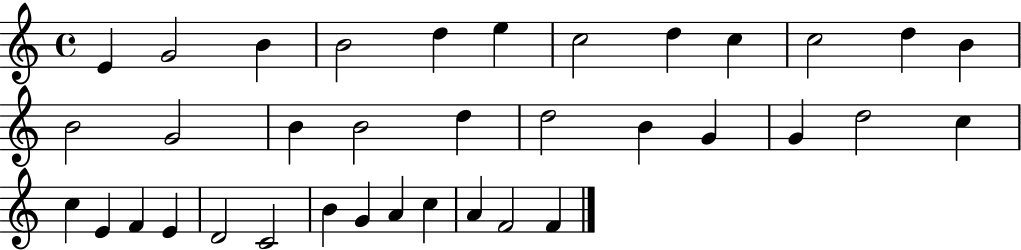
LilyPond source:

{
  \clef treble
  \time 4/4
  \defaultTimeSignature
  \key c \major
  e'4 g'2 b'4 | b'2 d''4 e''4 | c''2 d''4 c''4 | c''2 d''4 b'4 | \break b'2 g'2 | b'4 b'2 d''4 | d''2 b'4 g'4 | g'4 d''2 c''4 | \break c''4 e'4 f'4 e'4 | d'2 c'2 | b'4 g'4 a'4 c''4 | a'4 f'2 f'4 | \break \bar "|."
}